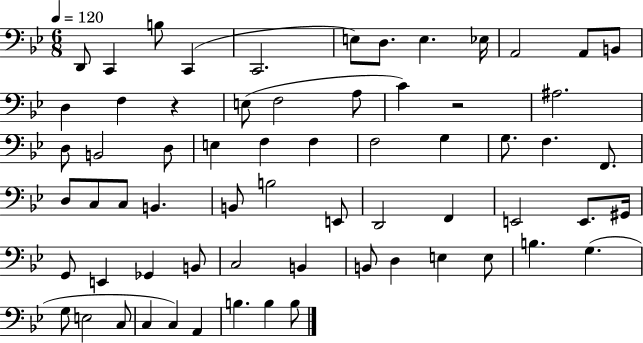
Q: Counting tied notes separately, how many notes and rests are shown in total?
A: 65